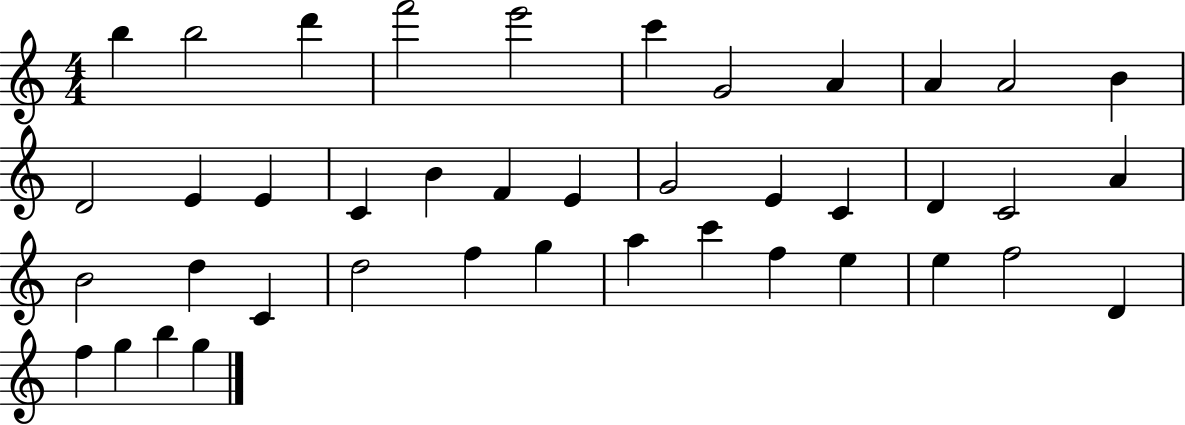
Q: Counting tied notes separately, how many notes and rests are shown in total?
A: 41